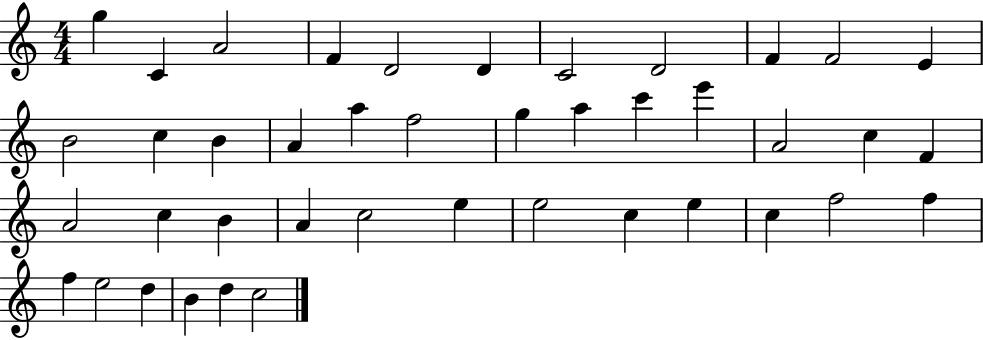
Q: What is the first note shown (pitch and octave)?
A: G5